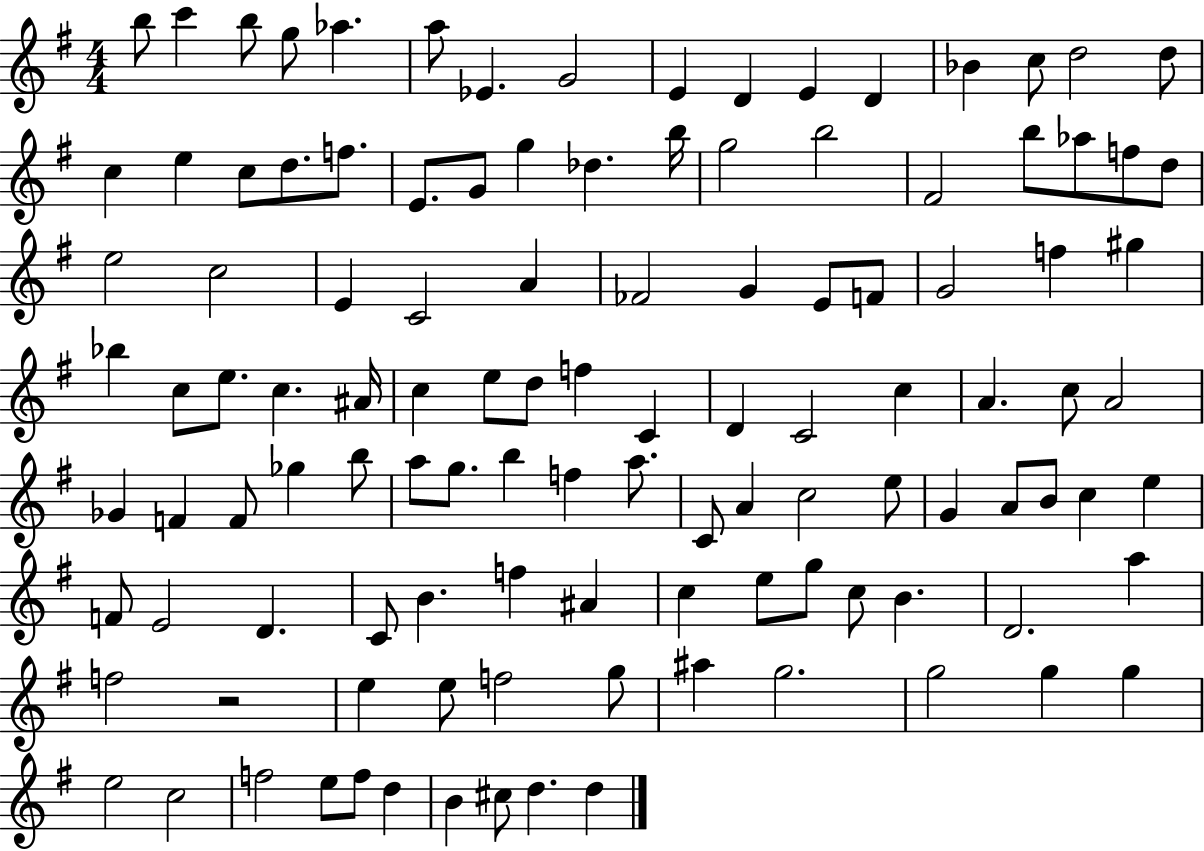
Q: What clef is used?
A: treble